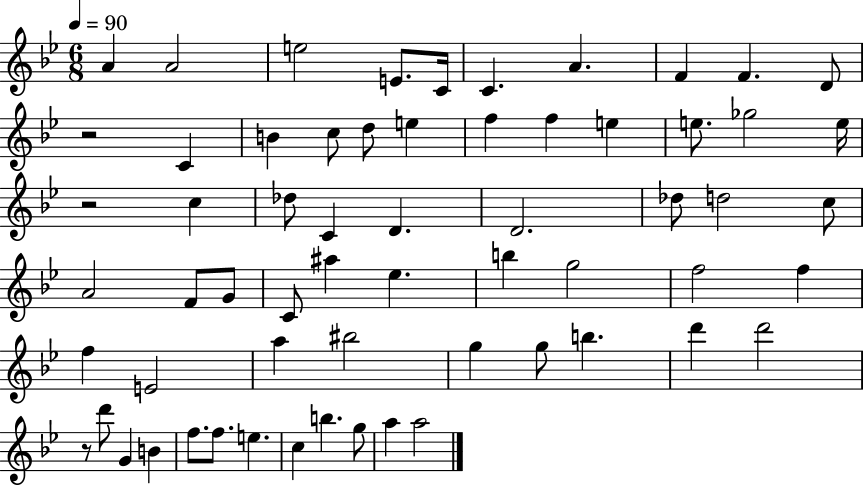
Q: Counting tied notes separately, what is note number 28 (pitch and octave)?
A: D5